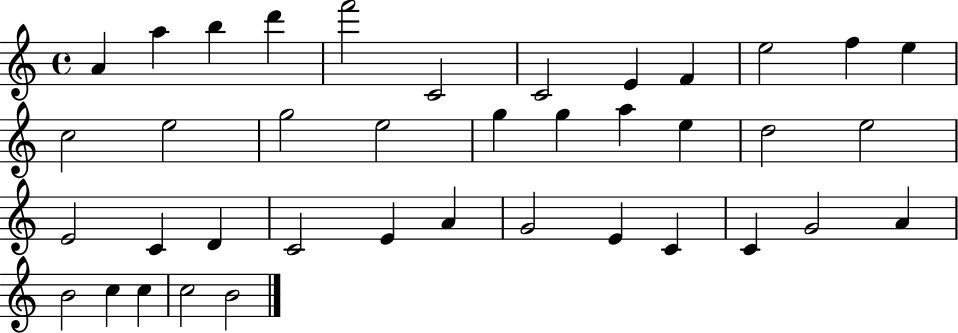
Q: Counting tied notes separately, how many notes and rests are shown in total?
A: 39